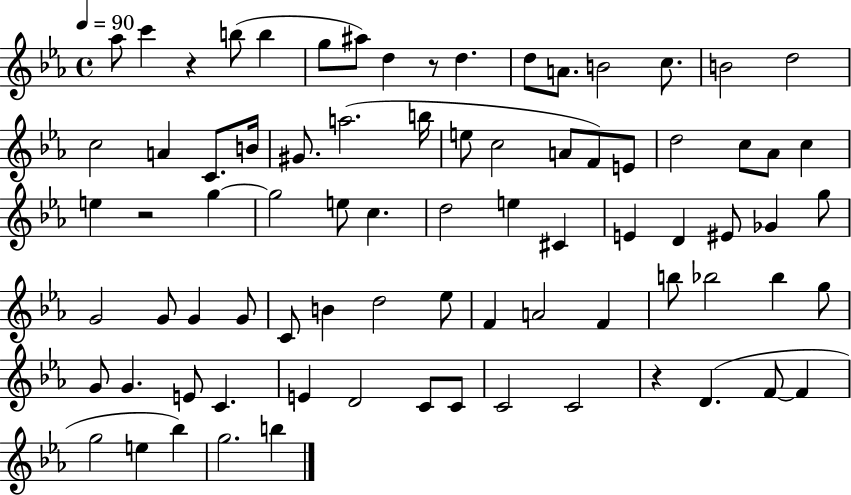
{
  \clef treble
  \time 4/4
  \defaultTimeSignature
  \key ees \major
  \tempo 4 = 90
  aes''8 c'''4 r4 b''8( b''4 | g''8 ais''8) d''4 r8 d''4. | d''8 a'8. b'2 c''8. | b'2 d''2 | \break c''2 a'4 c'8. b'16 | gis'8. a''2.( b''16 | e''8 c''2 a'8 f'8) e'8 | d''2 c''8 aes'8 c''4 | \break e''4 r2 g''4~ | g''2 e''8 c''4. | d''2 e''4 cis'4 | e'4 d'4 eis'8 ges'4 g''8 | \break g'2 g'8 g'4 g'8 | c'8 b'4 d''2 ees''8 | f'4 a'2 f'4 | b''8 bes''2 bes''4 g''8 | \break g'8 g'4. e'8 c'4. | e'4 d'2 c'8 c'8 | c'2 c'2 | r4 d'4.( f'8~ f'4 | \break g''2 e''4 bes''4) | g''2. b''4 | \bar "|."
}